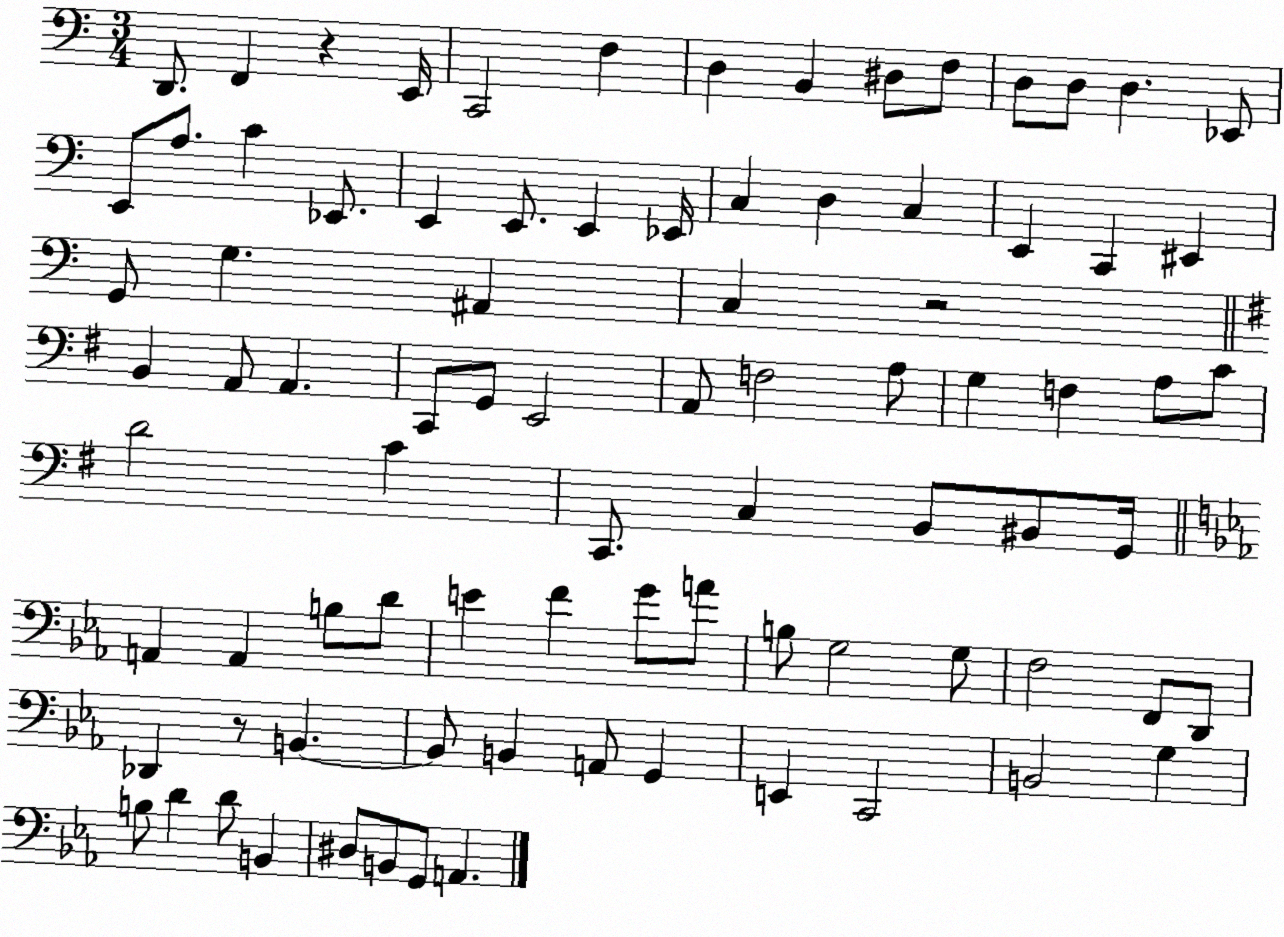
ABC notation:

X:1
T:
M:3/4
L:1/8
K:C clef=bass
D,,3/2 F,,2 z2 E,,/2 | C,,4 F,2 | D,2 B,,2 ^D, F, | D, D, D,3 _E,, |
E,, A,3/2 C2 _E,,3/2 | E,,2 E,,3/2 E,,2 _E,,/2 | C,2 D,2 C,2 | E,,2 C,,2 ^E,,2 |
G,, G,3 ^A,,2 | C,2 z4 ||
K:G clef=bass
B,,2 A,, A,,3 | C,, G,, E,,4 | A,, =F,4 A, | G,2 =F,2 A, C |
D4 C2 | C,,3/2 C,2 B,, ^B,, G,,/2 ||
K:Cm clef=bass
=A,,2 =A,,2 =B, D | =E2 F2 G =A | =B, G,4 G, | F,4 F,, D,, |
_D,,2 z =B,,3- | =B,, =B,,2 =A,, G,,2 | =E,,2 C,,4 | =B,,4 G,2 |
=B, D2 D =B,,2 | ^D, =B,, G,, =A,,3 |]